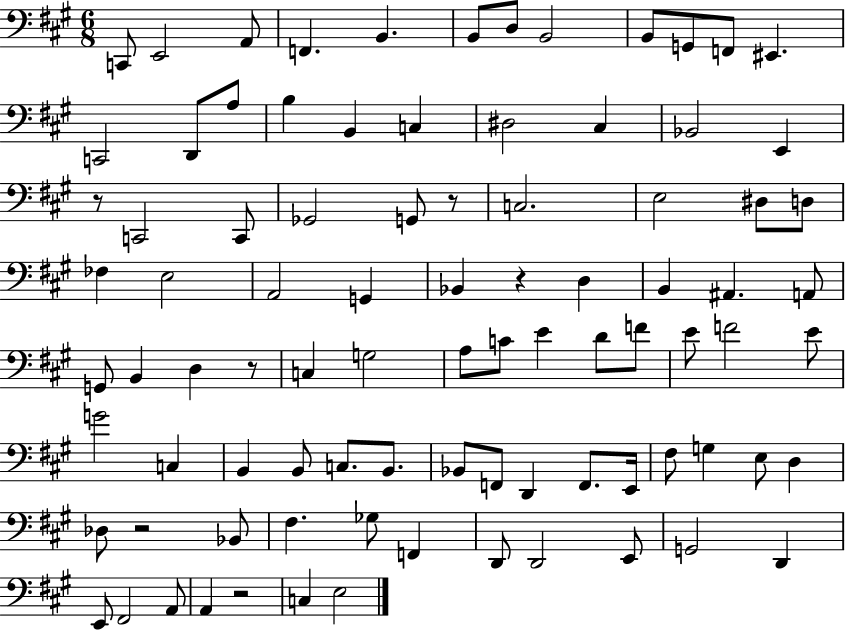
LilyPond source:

{
  \clef bass
  \numericTimeSignature
  \time 6/8
  \key a \major
  c,8 e,2 a,8 | f,4. b,4. | b,8 d8 b,2 | b,8 g,8 f,8 eis,4. | \break c,2 d,8 a8 | b4 b,4 c4 | dis2 cis4 | bes,2 e,4 | \break r8 c,2 c,8 | ges,2 g,8 r8 | c2. | e2 dis8 d8 | \break fes4 e2 | a,2 g,4 | bes,4 r4 d4 | b,4 ais,4. a,8 | \break g,8 b,4 d4 r8 | c4 g2 | a8 c'8 e'4 d'8 f'8 | e'8 f'2 e'8 | \break g'2 c4 | b,4 b,8 c8. b,8. | bes,8 f,8 d,4 f,8. e,16 | fis8 g4 e8 d4 | \break des8 r2 bes,8 | fis4. ges8 f,4 | d,8 d,2 e,8 | g,2 d,4 | \break e,8 fis,2 a,8 | a,4 r2 | c4 e2 | \bar "|."
}